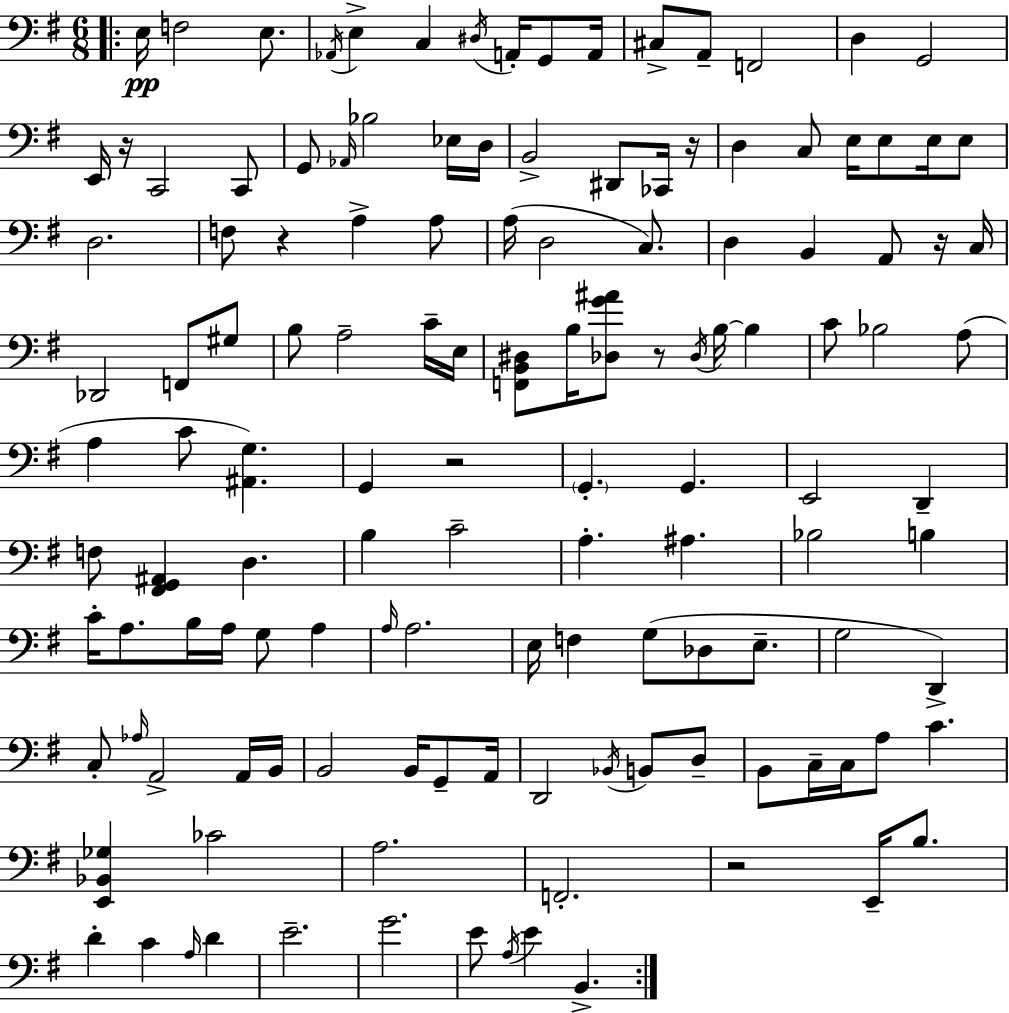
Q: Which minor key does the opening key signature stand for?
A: E minor